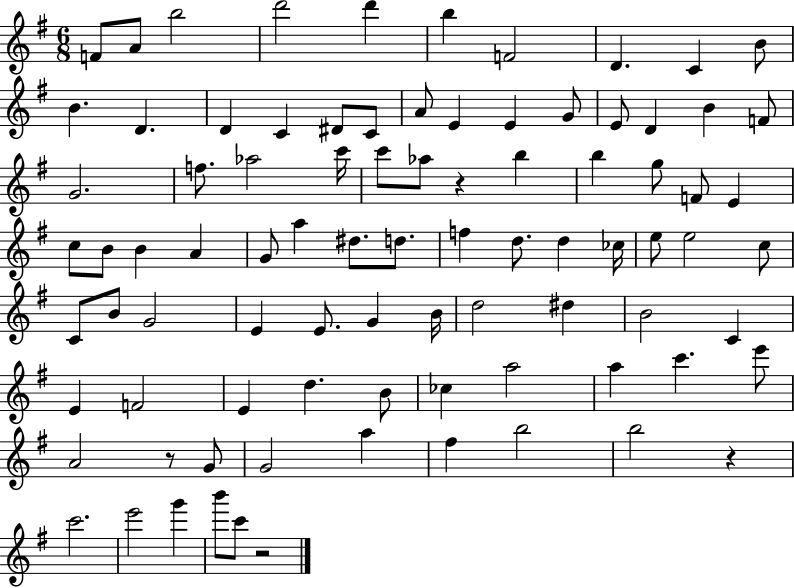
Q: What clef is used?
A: treble